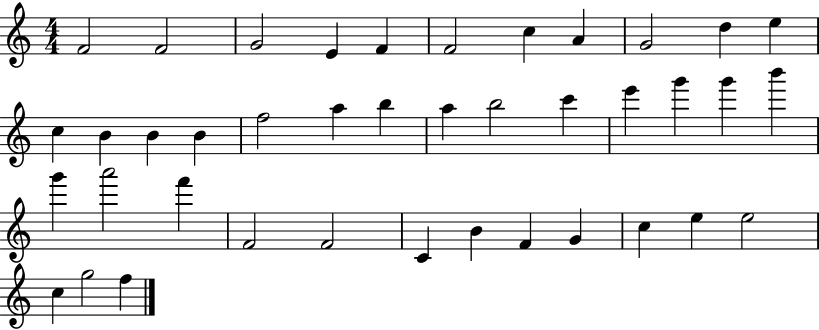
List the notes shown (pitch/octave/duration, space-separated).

F4/h F4/h G4/h E4/q F4/q F4/h C5/q A4/q G4/h D5/q E5/q C5/q B4/q B4/q B4/q F5/h A5/q B5/q A5/q B5/h C6/q E6/q G6/q G6/q B6/q G6/q A6/h F6/q F4/h F4/h C4/q B4/q F4/q G4/q C5/q E5/q E5/h C5/q G5/h F5/q